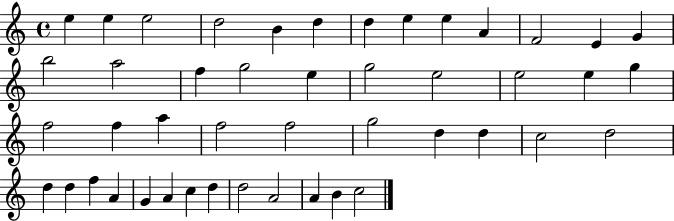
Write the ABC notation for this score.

X:1
T:
M:C
L:1/8
K:C
e2 e2 e4 | d4 B2 d2 | d2 e2 e2 A2 | F4 E2 G2 |
b4 a4 | f2 g4 e2 | g4 e4 | e4 e2 g2 |
f4 f2 a2 | f4 f4 | g4 d2 d2 | c4 d4 |
d2 d2 f2 A2 | G2 A2 c2 d2 | d4 A4 | A2 B2 c4 |]